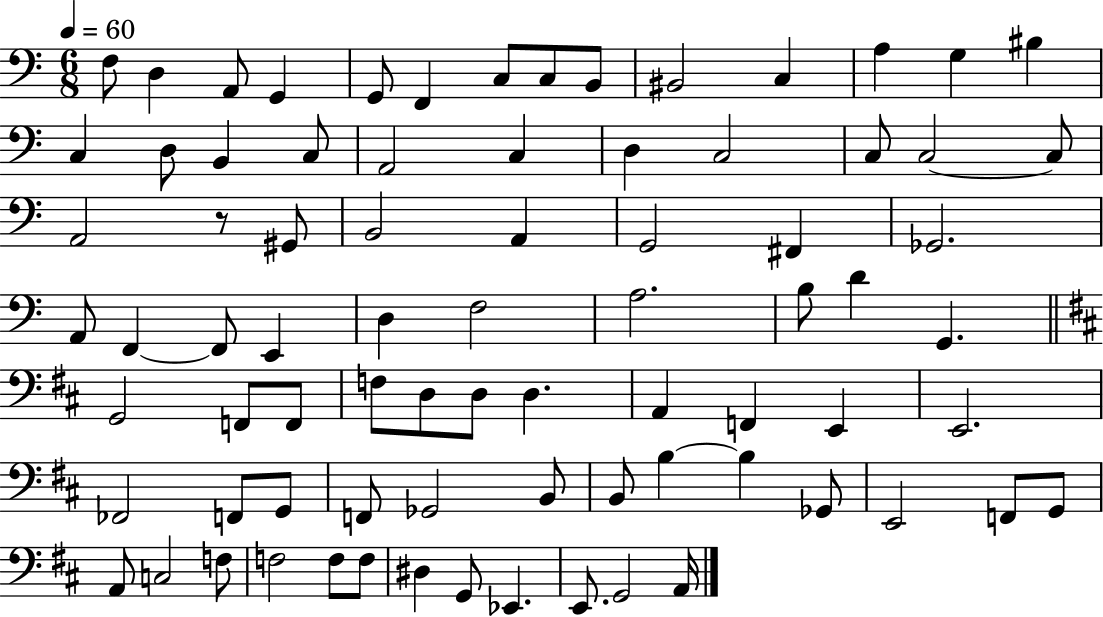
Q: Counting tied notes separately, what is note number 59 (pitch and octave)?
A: B2